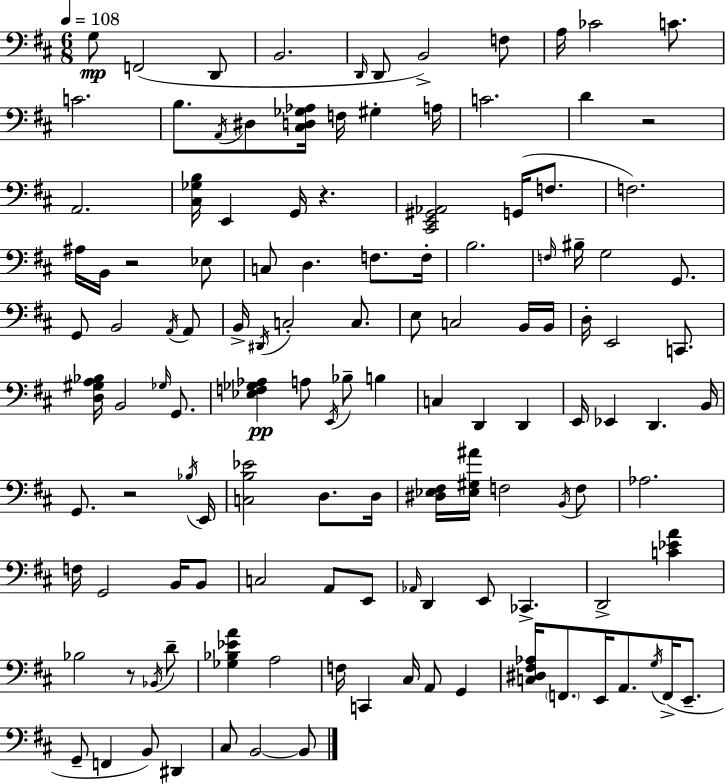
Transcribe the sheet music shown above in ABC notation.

X:1
T:
M:6/8
L:1/8
Q:1/4=108
K:D clef=bass
!mp!G, (=F,,4 D,, | B,,6 | {D,,/2} D,, !accent!B,,4) =F, | A,/2 _C4 =C3/2 |
=C6 | B,3/2 {/A,,/2} ^D, [C,=D,_G,_A,]/2 =F,/2 .^G,2 =A,/2 | =C6 | D2 z4 |
A,,6 | [C,_G,B,]/2 E,,2 =G,,/2 z3 | [C,,E,,^G,,_A,,]4 (=G,,/2 =F,3/2 | =F,6) |
^A,/2 B,,/2 z4 _E, | =C, D,3 =F,3/2 .=F,/2 | B,6 | {=F,/2} !tenuto!^B,/2 G,4 G,,3/2 |
G,, B,,4 {/A,,/2} A,, | !accent!B,,/2 {/^D,,/2} .=C,4 =C,3/2 | E, =C,4 B,,/2 B,,/2 | .D,/2 E,,4 =C,,3/2 |
[D,^G,A,_B,]/2 =B,,4 {_G,/2} =G,,3/2 | !pp![_E,=F,_G,_A,]2 =A, {/=E,,/2} !tenuto!_B, =B,2 | =C,2 D,,2 D,,2 | E,,/2 _E,,2 D,,3 B,,/2 |
G,,3/2 z4 {/_B,/2} E,,/2 | [=C,B,_E]4 D,3/2 D,/2 | [^D,_E,F,]/2 [_E,^G,^A]/2 =F,4 {/B,,/2} =F, | _A,6 |
=F,/2 G,,4 B,,/2 B,, | =C,4 A,, E,, | {_A,,/2} D,,2 E,, !accent!_C,,3 | !accent!D,,4 [=C_EA]2 |
_B,4 z {/_B,,/2} !tenuto!D | [_G,_B,_EA]2 A,4 | =F,/2 =C,,2 ^C,/2 A,, G,,2 | [=C,^D,F,_A,]/2 =F,,3/2 E,,/2 =A,,3/2 {/G,/2} (!accent!=F,,/2 !tenuto!E,,3/2 |
!tenuto!G,, =F,,2 B,,) ^D,,2 | C, B,,4- B,, |]